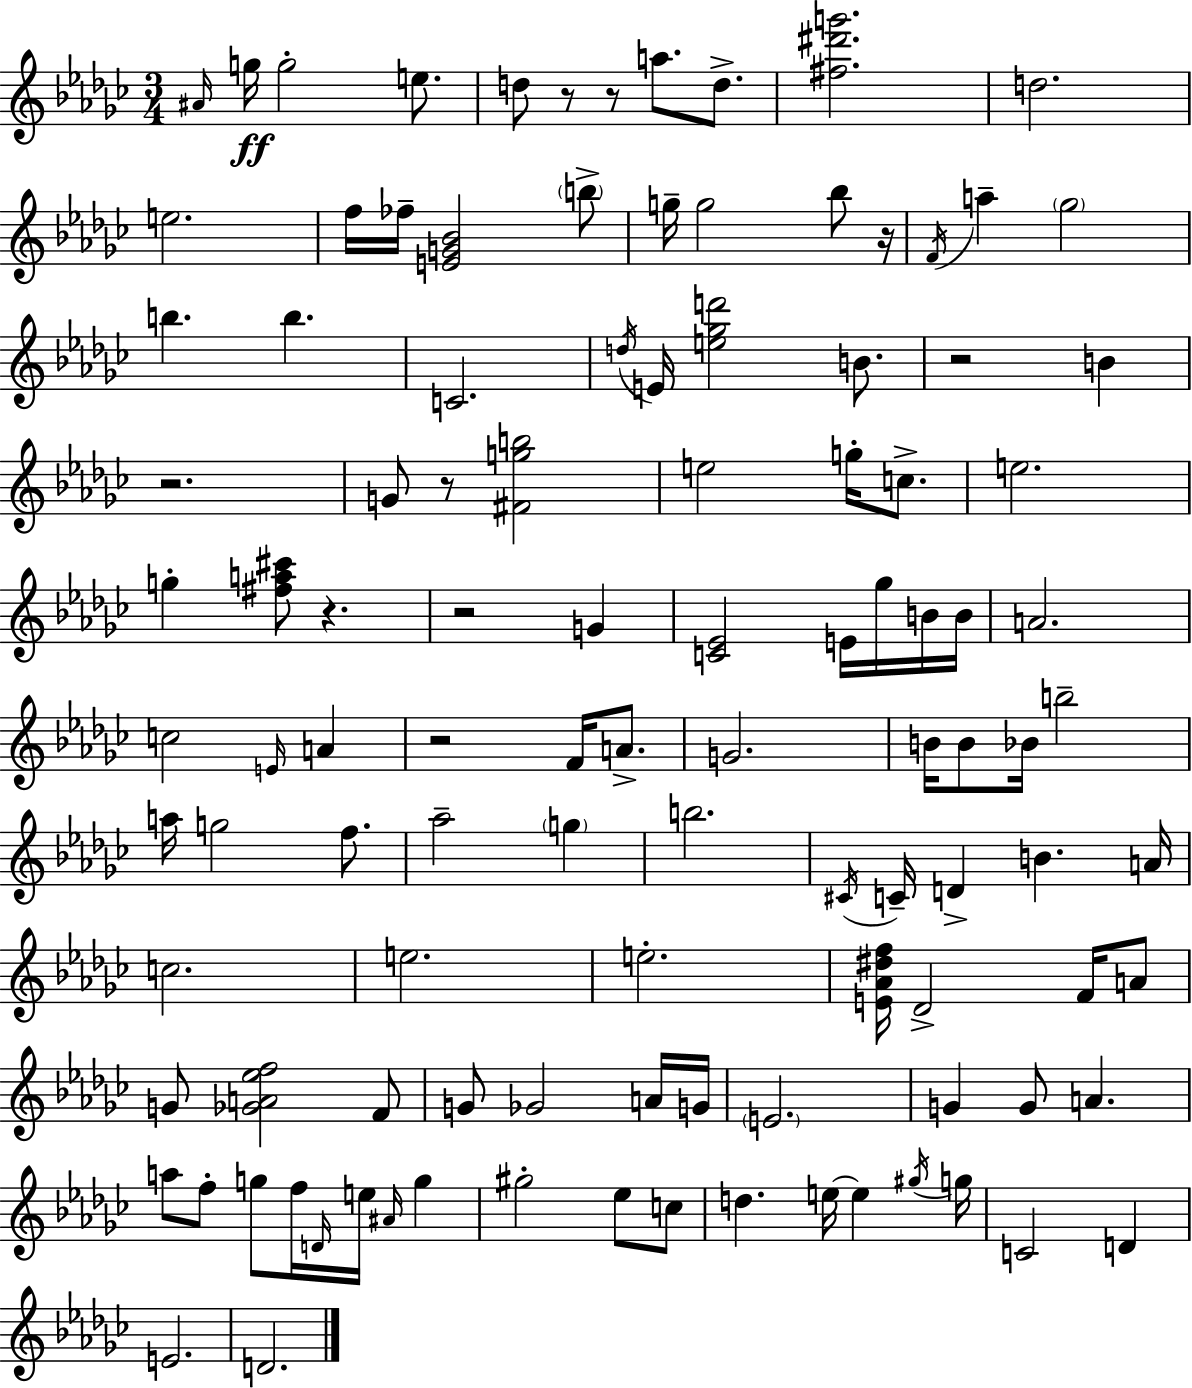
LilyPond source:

{
  \clef treble
  \numericTimeSignature
  \time 3/4
  \key ees \minor
  \grace { ais'16 }\ff g''16 g''2-. e''8. | d''8 r8 r8 a''8. d''8.-> | <fis'' dis''' g'''>2. | d''2. | \break e''2. | f''16 fes''16-- <e' g' bes'>2 \parenthesize b''8-> | g''16-- g''2 bes''8 r16 | \acciaccatura { f'16 } a''4-- \parenthesize ges''2 | \break b''4. b''4. | c'2. | \acciaccatura { d''16 } e'16 <e'' ges'' d'''>2 b'8. | r2 b'4 | \break r2. | g'8 r8 <fis' g'' b''>2 | e''2 g''16-. c''8.-> | e''2. | \break g''4-. <fis'' a'' cis'''>8 r4. | r2 g'4 | <c' ees'>2 e'16 ges''16 b'16 b'16 | a'2. | \break c''2 \grace { e'16 } a'4 | r2 f'16 a'8.-> | g'2. | b'16 b'8 bes'16 b''2-- | \break a''16 g''2 f''8. | aes''2-- \parenthesize g''4 | b''2. | \acciaccatura { cis'16 } c'16-- d'4-> b'4. a'16 | \break c''2. | e''2. | e''2.-. | <e' aes' dis'' f''>16 des'2-> f'16 a'8 | \break g'8 <ges' a' ees'' f''>2 f'8 | g'8 ges'2 a'16 g'16 | \parenthesize e'2. | g'4 g'8 a'4. | \break a''8 f''8-. g''8 f''16 \grace { d'16 } e''16 \grace { ais'16 } g''4 | gis''2-. ees''8 c''8 | d''4. e''16~ e''4 \acciaccatura { gis''16 } g''16 | c'2 d'4 | \break e'2. | d'2. | \bar "|."
}